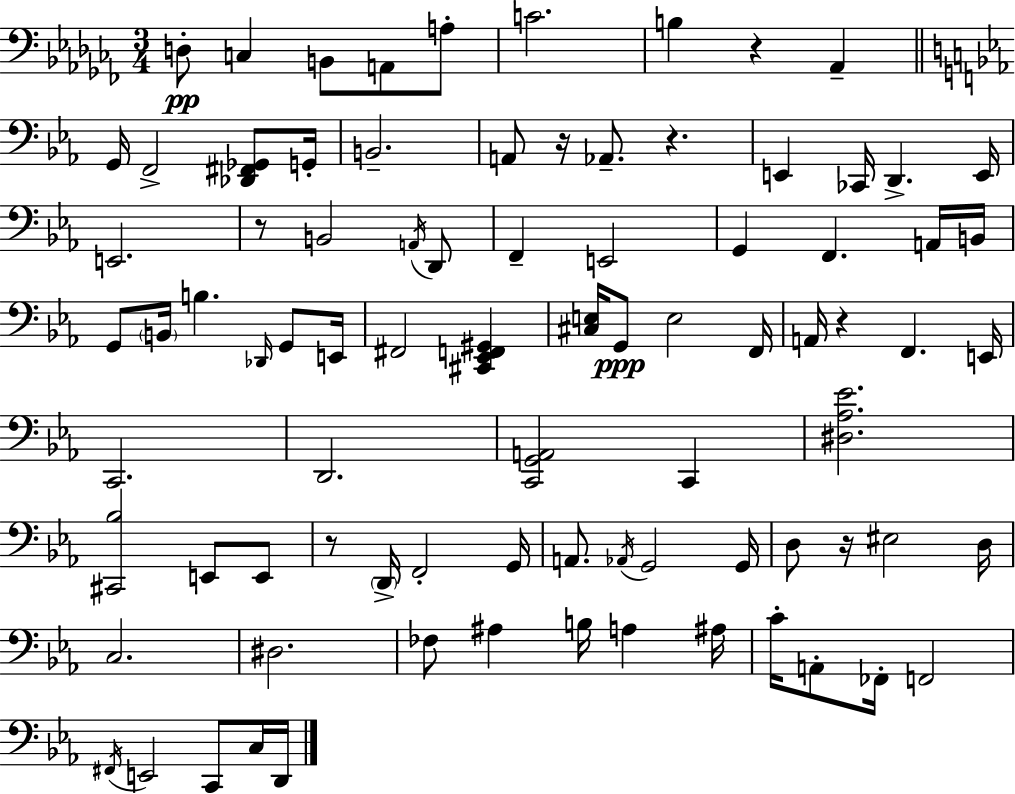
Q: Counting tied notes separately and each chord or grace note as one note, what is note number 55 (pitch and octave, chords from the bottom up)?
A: G2